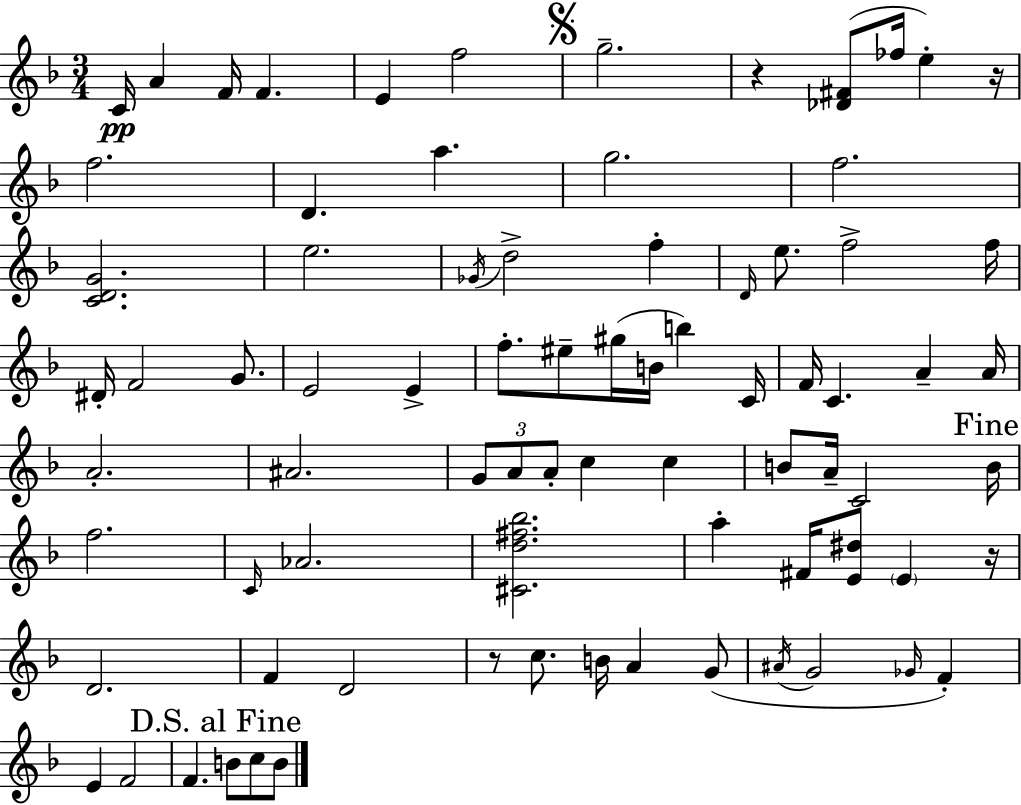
X:1
T:
M:3/4
L:1/8
K:F
!pp!C/2 A2 F/2 F3 | E2 f4 !segno!| !tenuto!g6 | z2 ([_D^F] _f/2 .e2) z/2 |
f6 | D3 a3 | g6 | f6 |
[CDG]6 | e6 | {/_G/2} !accent!d4 .f2 | {D/2} e3/2 !accent!f4 f/2 |
.^D/2 F4 G3/2 | E4 !accent!E2 | .f3/2 !tenuto!^e (^g/2 =B/2 =b2) C/2 | F/2 C3 !tenuto!A2 A/2 |
.A6 | ^A6 | (3G A .A c2 c2 | =B !tenuto!A/2 C4 =B/2 "^Fine"|
f6 | {C/2} _A6 | [^Cd^fb]6 | .a2 ^F/2 [E^d] E2 z/2 |
D6 | F2 D4 | z c3/2 =B/2 A2 (G | {/^A/2} G4 {_G/2} .F2) |
E2 F4 | F3 =B c =B "^D.S. al Fine"|]